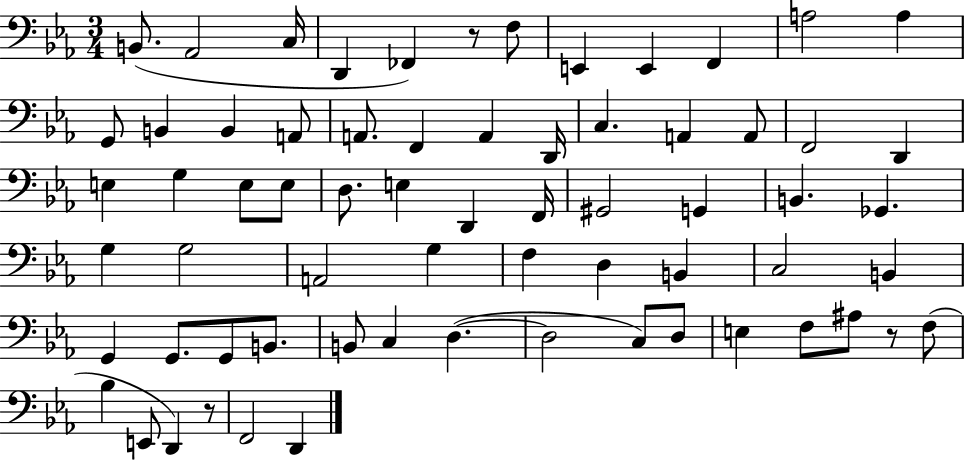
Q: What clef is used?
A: bass